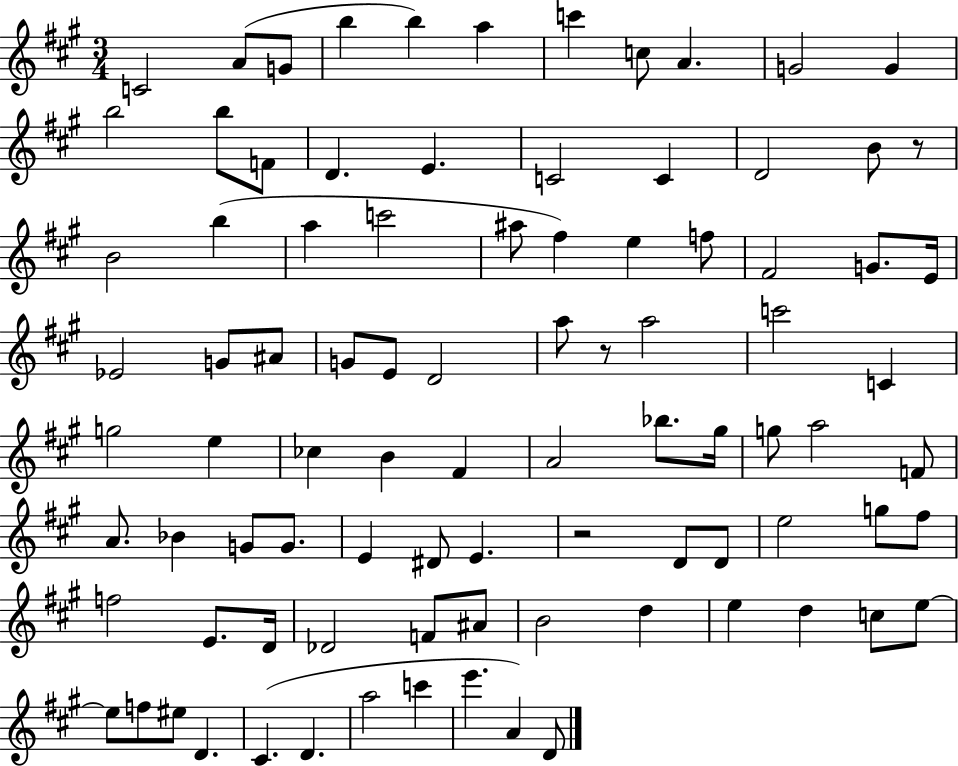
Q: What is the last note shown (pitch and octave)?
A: D4